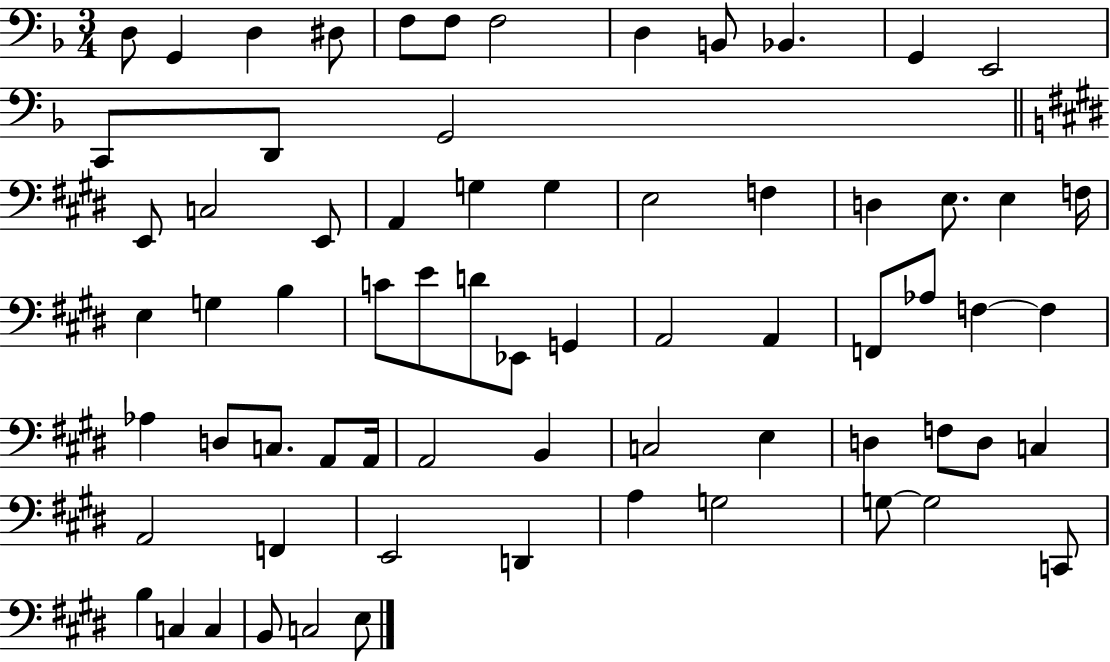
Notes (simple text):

D3/e G2/q D3/q D#3/e F3/e F3/e F3/h D3/q B2/e Bb2/q. G2/q E2/h C2/e D2/e G2/h E2/e C3/h E2/e A2/q G3/q G3/q E3/h F3/q D3/q E3/e. E3/q F3/s E3/q G3/q B3/q C4/e E4/e D4/e Eb2/e G2/q A2/h A2/q F2/e Ab3/e F3/q F3/q Ab3/q D3/e C3/e. A2/e A2/s A2/h B2/q C3/h E3/q D3/q F3/e D3/e C3/q A2/h F2/q E2/h D2/q A3/q G3/h G3/e G3/h C2/e B3/q C3/q C3/q B2/e C3/h E3/e